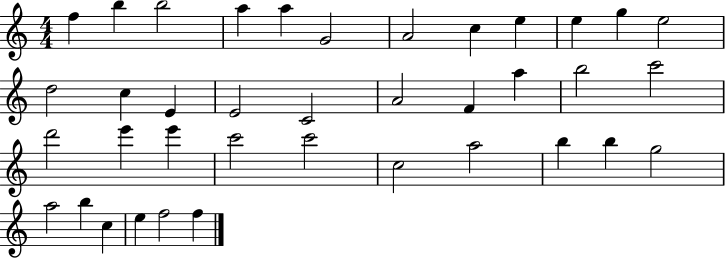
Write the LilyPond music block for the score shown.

{
  \clef treble
  \numericTimeSignature
  \time 4/4
  \key c \major
  f''4 b''4 b''2 | a''4 a''4 g'2 | a'2 c''4 e''4 | e''4 g''4 e''2 | \break d''2 c''4 e'4 | e'2 c'2 | a'2 f'4 a''4 | b''2 c'''2 | \break d'''2 e'''4 e'''4 | c'''2 c'''2 | c''2 a''2 | b''4 b''4 g''2 | \break a''2 b''4 c''4 | e''4 f''2 f''4 | \bar "|."
}